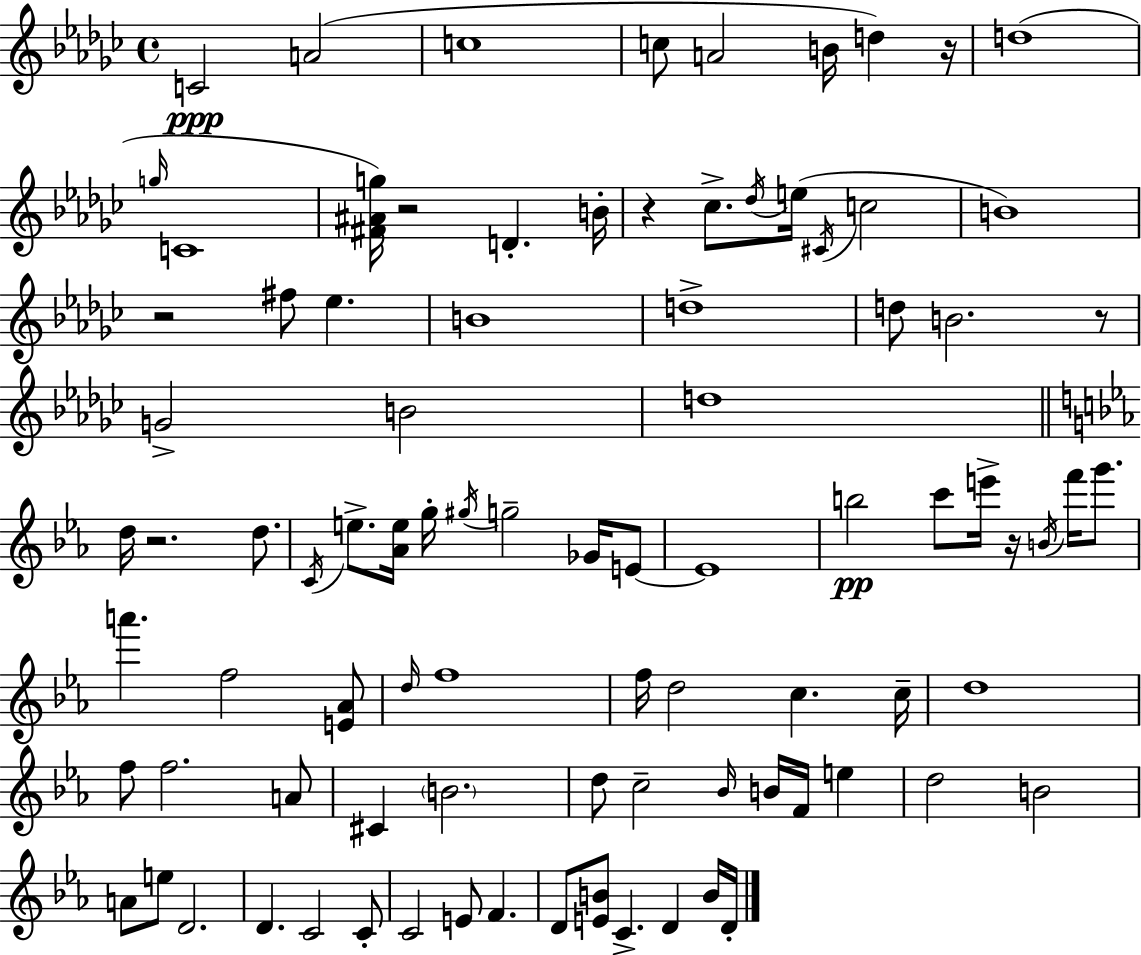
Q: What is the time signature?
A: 4/4